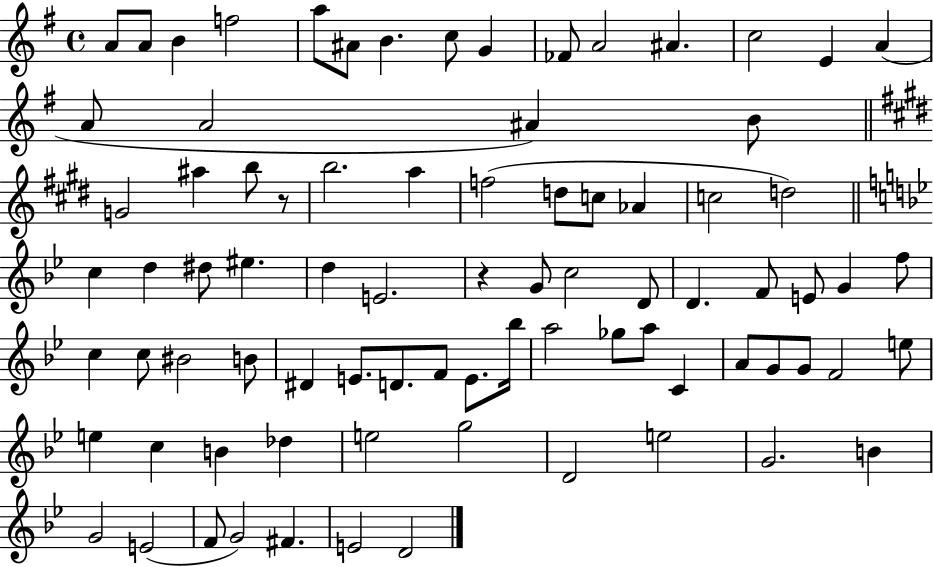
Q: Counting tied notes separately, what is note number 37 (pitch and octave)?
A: G4